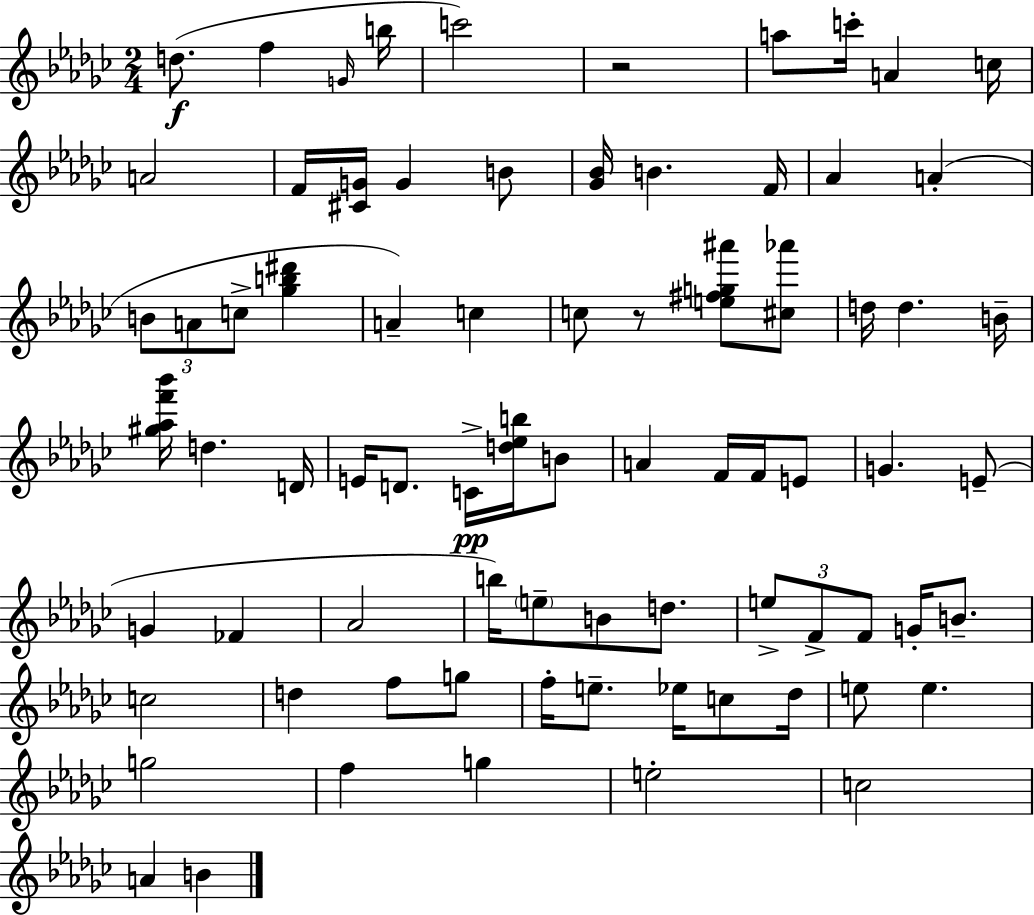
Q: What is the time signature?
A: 2/4